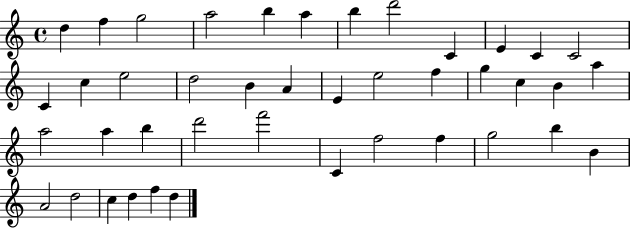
{
  \clef treble
  \time 4/4
  \defaultTimeSignature
  \key c \major
  d''4 f''4 g''2 | a''2 b''4 a''4 | b''4 d'''2 c'4 | e'4 c'4 c'2 | \break c'4 c''4 e''2 | d''2 b'4 a'4 | e'4 e''2 f''4 | g''4 c''4 b'4 a''4 | \break a''2 a''4 b''4 | d'''2 f'''2 | c'4 f''2 f''4 | g''2 b''4 b'4 | \break a'2 d''2 | c''4 d''4 f''4 d''4 | \bar "|."
}